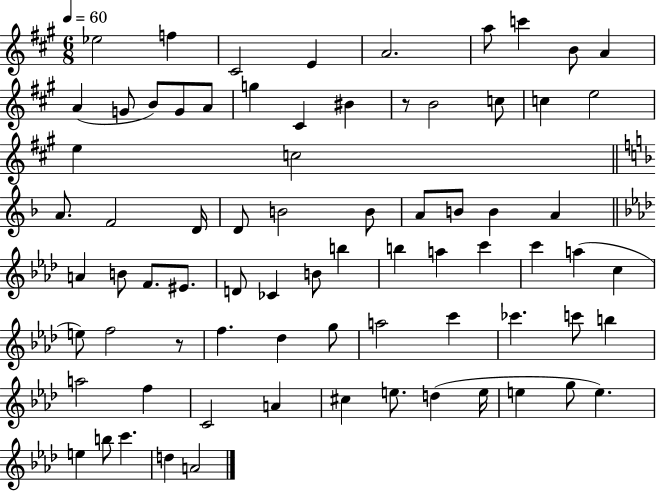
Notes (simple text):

Eb5/h F5/q C#4/h E4/q A4/h. A5/e C6/q B4/e A4/q A4/q G4/e B4/e G4/e A4/e G5/q C#4/q B#4/q R/e B4/h C5/e C5/q E5/h E5/q C5/h A4/e. F4/h D4/s D4/e B4/h B4/e A4/e B4/e B4/q A4/q A4/q B4/e F4/e. E#4/e. D4/e Cb4/q B4/e B5/q B5/q A5/q C6/q C6/q A5/q C5/q E5/e F5/h R/e F5/q. Db5/q G5/e A5/h C6/q Cb6/q. C6/e B5/q A5/h F5/q C4/h A4/q C#5/q E5/e. D5/q E5/s E5/q G5/e E5/q. E5/q B5/e C6/q. D5/q A4/h